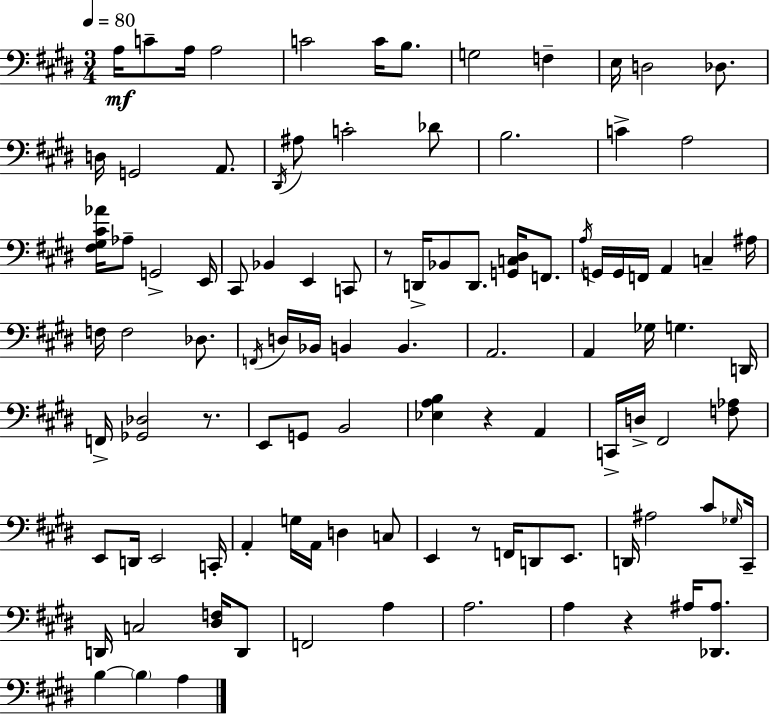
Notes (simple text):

A3/s C4/e A3/s A3/h C4/h C4/s B3/e. G3/h F3/q E3/s D3/h Db3/e. D3/s G2/h A2/e. {D#2/s} A#3/e C4/h Db4/e B3/h. C4/q A3/h [F#3,G#3,C#4,Ab4]/s Ab3/e G2/h E2/s C#2/e Bb2/q E2/q C2/e R/e D2/s Bb2/e D2/e. [G2,C3,D#3]/s F2/e. {A3/s} G2/s G2/s F2/s A2/q C3/q A#3/s F3/s F3/h Db3/e. {F2/s} D3/s Bb2/s B2/q B2/q. A2/h. A2/q Gb3/s G3/q. D2/s F2/s [Gb2,Db3]/h R/e. E2/e G2/e B2/h [Eb3,A3,B3]/q R/q A2/q C2/s D3/s F#2/h [F3,Ab3]/e E2/e D2/s E2/h C2/s A2/q G3/s A2/s D3/q C3/e E2/q R/e F2/s D2/e E2/e. D2/s A#3/h C#4/e {Gb3/s} C#2/s D2/s C3/h [D#3,F3]/s D2/e F2/h A3/q A3/h. A3/q R/q A#3/s [Db2,A#3]/e. B3/q B3/q A3/q